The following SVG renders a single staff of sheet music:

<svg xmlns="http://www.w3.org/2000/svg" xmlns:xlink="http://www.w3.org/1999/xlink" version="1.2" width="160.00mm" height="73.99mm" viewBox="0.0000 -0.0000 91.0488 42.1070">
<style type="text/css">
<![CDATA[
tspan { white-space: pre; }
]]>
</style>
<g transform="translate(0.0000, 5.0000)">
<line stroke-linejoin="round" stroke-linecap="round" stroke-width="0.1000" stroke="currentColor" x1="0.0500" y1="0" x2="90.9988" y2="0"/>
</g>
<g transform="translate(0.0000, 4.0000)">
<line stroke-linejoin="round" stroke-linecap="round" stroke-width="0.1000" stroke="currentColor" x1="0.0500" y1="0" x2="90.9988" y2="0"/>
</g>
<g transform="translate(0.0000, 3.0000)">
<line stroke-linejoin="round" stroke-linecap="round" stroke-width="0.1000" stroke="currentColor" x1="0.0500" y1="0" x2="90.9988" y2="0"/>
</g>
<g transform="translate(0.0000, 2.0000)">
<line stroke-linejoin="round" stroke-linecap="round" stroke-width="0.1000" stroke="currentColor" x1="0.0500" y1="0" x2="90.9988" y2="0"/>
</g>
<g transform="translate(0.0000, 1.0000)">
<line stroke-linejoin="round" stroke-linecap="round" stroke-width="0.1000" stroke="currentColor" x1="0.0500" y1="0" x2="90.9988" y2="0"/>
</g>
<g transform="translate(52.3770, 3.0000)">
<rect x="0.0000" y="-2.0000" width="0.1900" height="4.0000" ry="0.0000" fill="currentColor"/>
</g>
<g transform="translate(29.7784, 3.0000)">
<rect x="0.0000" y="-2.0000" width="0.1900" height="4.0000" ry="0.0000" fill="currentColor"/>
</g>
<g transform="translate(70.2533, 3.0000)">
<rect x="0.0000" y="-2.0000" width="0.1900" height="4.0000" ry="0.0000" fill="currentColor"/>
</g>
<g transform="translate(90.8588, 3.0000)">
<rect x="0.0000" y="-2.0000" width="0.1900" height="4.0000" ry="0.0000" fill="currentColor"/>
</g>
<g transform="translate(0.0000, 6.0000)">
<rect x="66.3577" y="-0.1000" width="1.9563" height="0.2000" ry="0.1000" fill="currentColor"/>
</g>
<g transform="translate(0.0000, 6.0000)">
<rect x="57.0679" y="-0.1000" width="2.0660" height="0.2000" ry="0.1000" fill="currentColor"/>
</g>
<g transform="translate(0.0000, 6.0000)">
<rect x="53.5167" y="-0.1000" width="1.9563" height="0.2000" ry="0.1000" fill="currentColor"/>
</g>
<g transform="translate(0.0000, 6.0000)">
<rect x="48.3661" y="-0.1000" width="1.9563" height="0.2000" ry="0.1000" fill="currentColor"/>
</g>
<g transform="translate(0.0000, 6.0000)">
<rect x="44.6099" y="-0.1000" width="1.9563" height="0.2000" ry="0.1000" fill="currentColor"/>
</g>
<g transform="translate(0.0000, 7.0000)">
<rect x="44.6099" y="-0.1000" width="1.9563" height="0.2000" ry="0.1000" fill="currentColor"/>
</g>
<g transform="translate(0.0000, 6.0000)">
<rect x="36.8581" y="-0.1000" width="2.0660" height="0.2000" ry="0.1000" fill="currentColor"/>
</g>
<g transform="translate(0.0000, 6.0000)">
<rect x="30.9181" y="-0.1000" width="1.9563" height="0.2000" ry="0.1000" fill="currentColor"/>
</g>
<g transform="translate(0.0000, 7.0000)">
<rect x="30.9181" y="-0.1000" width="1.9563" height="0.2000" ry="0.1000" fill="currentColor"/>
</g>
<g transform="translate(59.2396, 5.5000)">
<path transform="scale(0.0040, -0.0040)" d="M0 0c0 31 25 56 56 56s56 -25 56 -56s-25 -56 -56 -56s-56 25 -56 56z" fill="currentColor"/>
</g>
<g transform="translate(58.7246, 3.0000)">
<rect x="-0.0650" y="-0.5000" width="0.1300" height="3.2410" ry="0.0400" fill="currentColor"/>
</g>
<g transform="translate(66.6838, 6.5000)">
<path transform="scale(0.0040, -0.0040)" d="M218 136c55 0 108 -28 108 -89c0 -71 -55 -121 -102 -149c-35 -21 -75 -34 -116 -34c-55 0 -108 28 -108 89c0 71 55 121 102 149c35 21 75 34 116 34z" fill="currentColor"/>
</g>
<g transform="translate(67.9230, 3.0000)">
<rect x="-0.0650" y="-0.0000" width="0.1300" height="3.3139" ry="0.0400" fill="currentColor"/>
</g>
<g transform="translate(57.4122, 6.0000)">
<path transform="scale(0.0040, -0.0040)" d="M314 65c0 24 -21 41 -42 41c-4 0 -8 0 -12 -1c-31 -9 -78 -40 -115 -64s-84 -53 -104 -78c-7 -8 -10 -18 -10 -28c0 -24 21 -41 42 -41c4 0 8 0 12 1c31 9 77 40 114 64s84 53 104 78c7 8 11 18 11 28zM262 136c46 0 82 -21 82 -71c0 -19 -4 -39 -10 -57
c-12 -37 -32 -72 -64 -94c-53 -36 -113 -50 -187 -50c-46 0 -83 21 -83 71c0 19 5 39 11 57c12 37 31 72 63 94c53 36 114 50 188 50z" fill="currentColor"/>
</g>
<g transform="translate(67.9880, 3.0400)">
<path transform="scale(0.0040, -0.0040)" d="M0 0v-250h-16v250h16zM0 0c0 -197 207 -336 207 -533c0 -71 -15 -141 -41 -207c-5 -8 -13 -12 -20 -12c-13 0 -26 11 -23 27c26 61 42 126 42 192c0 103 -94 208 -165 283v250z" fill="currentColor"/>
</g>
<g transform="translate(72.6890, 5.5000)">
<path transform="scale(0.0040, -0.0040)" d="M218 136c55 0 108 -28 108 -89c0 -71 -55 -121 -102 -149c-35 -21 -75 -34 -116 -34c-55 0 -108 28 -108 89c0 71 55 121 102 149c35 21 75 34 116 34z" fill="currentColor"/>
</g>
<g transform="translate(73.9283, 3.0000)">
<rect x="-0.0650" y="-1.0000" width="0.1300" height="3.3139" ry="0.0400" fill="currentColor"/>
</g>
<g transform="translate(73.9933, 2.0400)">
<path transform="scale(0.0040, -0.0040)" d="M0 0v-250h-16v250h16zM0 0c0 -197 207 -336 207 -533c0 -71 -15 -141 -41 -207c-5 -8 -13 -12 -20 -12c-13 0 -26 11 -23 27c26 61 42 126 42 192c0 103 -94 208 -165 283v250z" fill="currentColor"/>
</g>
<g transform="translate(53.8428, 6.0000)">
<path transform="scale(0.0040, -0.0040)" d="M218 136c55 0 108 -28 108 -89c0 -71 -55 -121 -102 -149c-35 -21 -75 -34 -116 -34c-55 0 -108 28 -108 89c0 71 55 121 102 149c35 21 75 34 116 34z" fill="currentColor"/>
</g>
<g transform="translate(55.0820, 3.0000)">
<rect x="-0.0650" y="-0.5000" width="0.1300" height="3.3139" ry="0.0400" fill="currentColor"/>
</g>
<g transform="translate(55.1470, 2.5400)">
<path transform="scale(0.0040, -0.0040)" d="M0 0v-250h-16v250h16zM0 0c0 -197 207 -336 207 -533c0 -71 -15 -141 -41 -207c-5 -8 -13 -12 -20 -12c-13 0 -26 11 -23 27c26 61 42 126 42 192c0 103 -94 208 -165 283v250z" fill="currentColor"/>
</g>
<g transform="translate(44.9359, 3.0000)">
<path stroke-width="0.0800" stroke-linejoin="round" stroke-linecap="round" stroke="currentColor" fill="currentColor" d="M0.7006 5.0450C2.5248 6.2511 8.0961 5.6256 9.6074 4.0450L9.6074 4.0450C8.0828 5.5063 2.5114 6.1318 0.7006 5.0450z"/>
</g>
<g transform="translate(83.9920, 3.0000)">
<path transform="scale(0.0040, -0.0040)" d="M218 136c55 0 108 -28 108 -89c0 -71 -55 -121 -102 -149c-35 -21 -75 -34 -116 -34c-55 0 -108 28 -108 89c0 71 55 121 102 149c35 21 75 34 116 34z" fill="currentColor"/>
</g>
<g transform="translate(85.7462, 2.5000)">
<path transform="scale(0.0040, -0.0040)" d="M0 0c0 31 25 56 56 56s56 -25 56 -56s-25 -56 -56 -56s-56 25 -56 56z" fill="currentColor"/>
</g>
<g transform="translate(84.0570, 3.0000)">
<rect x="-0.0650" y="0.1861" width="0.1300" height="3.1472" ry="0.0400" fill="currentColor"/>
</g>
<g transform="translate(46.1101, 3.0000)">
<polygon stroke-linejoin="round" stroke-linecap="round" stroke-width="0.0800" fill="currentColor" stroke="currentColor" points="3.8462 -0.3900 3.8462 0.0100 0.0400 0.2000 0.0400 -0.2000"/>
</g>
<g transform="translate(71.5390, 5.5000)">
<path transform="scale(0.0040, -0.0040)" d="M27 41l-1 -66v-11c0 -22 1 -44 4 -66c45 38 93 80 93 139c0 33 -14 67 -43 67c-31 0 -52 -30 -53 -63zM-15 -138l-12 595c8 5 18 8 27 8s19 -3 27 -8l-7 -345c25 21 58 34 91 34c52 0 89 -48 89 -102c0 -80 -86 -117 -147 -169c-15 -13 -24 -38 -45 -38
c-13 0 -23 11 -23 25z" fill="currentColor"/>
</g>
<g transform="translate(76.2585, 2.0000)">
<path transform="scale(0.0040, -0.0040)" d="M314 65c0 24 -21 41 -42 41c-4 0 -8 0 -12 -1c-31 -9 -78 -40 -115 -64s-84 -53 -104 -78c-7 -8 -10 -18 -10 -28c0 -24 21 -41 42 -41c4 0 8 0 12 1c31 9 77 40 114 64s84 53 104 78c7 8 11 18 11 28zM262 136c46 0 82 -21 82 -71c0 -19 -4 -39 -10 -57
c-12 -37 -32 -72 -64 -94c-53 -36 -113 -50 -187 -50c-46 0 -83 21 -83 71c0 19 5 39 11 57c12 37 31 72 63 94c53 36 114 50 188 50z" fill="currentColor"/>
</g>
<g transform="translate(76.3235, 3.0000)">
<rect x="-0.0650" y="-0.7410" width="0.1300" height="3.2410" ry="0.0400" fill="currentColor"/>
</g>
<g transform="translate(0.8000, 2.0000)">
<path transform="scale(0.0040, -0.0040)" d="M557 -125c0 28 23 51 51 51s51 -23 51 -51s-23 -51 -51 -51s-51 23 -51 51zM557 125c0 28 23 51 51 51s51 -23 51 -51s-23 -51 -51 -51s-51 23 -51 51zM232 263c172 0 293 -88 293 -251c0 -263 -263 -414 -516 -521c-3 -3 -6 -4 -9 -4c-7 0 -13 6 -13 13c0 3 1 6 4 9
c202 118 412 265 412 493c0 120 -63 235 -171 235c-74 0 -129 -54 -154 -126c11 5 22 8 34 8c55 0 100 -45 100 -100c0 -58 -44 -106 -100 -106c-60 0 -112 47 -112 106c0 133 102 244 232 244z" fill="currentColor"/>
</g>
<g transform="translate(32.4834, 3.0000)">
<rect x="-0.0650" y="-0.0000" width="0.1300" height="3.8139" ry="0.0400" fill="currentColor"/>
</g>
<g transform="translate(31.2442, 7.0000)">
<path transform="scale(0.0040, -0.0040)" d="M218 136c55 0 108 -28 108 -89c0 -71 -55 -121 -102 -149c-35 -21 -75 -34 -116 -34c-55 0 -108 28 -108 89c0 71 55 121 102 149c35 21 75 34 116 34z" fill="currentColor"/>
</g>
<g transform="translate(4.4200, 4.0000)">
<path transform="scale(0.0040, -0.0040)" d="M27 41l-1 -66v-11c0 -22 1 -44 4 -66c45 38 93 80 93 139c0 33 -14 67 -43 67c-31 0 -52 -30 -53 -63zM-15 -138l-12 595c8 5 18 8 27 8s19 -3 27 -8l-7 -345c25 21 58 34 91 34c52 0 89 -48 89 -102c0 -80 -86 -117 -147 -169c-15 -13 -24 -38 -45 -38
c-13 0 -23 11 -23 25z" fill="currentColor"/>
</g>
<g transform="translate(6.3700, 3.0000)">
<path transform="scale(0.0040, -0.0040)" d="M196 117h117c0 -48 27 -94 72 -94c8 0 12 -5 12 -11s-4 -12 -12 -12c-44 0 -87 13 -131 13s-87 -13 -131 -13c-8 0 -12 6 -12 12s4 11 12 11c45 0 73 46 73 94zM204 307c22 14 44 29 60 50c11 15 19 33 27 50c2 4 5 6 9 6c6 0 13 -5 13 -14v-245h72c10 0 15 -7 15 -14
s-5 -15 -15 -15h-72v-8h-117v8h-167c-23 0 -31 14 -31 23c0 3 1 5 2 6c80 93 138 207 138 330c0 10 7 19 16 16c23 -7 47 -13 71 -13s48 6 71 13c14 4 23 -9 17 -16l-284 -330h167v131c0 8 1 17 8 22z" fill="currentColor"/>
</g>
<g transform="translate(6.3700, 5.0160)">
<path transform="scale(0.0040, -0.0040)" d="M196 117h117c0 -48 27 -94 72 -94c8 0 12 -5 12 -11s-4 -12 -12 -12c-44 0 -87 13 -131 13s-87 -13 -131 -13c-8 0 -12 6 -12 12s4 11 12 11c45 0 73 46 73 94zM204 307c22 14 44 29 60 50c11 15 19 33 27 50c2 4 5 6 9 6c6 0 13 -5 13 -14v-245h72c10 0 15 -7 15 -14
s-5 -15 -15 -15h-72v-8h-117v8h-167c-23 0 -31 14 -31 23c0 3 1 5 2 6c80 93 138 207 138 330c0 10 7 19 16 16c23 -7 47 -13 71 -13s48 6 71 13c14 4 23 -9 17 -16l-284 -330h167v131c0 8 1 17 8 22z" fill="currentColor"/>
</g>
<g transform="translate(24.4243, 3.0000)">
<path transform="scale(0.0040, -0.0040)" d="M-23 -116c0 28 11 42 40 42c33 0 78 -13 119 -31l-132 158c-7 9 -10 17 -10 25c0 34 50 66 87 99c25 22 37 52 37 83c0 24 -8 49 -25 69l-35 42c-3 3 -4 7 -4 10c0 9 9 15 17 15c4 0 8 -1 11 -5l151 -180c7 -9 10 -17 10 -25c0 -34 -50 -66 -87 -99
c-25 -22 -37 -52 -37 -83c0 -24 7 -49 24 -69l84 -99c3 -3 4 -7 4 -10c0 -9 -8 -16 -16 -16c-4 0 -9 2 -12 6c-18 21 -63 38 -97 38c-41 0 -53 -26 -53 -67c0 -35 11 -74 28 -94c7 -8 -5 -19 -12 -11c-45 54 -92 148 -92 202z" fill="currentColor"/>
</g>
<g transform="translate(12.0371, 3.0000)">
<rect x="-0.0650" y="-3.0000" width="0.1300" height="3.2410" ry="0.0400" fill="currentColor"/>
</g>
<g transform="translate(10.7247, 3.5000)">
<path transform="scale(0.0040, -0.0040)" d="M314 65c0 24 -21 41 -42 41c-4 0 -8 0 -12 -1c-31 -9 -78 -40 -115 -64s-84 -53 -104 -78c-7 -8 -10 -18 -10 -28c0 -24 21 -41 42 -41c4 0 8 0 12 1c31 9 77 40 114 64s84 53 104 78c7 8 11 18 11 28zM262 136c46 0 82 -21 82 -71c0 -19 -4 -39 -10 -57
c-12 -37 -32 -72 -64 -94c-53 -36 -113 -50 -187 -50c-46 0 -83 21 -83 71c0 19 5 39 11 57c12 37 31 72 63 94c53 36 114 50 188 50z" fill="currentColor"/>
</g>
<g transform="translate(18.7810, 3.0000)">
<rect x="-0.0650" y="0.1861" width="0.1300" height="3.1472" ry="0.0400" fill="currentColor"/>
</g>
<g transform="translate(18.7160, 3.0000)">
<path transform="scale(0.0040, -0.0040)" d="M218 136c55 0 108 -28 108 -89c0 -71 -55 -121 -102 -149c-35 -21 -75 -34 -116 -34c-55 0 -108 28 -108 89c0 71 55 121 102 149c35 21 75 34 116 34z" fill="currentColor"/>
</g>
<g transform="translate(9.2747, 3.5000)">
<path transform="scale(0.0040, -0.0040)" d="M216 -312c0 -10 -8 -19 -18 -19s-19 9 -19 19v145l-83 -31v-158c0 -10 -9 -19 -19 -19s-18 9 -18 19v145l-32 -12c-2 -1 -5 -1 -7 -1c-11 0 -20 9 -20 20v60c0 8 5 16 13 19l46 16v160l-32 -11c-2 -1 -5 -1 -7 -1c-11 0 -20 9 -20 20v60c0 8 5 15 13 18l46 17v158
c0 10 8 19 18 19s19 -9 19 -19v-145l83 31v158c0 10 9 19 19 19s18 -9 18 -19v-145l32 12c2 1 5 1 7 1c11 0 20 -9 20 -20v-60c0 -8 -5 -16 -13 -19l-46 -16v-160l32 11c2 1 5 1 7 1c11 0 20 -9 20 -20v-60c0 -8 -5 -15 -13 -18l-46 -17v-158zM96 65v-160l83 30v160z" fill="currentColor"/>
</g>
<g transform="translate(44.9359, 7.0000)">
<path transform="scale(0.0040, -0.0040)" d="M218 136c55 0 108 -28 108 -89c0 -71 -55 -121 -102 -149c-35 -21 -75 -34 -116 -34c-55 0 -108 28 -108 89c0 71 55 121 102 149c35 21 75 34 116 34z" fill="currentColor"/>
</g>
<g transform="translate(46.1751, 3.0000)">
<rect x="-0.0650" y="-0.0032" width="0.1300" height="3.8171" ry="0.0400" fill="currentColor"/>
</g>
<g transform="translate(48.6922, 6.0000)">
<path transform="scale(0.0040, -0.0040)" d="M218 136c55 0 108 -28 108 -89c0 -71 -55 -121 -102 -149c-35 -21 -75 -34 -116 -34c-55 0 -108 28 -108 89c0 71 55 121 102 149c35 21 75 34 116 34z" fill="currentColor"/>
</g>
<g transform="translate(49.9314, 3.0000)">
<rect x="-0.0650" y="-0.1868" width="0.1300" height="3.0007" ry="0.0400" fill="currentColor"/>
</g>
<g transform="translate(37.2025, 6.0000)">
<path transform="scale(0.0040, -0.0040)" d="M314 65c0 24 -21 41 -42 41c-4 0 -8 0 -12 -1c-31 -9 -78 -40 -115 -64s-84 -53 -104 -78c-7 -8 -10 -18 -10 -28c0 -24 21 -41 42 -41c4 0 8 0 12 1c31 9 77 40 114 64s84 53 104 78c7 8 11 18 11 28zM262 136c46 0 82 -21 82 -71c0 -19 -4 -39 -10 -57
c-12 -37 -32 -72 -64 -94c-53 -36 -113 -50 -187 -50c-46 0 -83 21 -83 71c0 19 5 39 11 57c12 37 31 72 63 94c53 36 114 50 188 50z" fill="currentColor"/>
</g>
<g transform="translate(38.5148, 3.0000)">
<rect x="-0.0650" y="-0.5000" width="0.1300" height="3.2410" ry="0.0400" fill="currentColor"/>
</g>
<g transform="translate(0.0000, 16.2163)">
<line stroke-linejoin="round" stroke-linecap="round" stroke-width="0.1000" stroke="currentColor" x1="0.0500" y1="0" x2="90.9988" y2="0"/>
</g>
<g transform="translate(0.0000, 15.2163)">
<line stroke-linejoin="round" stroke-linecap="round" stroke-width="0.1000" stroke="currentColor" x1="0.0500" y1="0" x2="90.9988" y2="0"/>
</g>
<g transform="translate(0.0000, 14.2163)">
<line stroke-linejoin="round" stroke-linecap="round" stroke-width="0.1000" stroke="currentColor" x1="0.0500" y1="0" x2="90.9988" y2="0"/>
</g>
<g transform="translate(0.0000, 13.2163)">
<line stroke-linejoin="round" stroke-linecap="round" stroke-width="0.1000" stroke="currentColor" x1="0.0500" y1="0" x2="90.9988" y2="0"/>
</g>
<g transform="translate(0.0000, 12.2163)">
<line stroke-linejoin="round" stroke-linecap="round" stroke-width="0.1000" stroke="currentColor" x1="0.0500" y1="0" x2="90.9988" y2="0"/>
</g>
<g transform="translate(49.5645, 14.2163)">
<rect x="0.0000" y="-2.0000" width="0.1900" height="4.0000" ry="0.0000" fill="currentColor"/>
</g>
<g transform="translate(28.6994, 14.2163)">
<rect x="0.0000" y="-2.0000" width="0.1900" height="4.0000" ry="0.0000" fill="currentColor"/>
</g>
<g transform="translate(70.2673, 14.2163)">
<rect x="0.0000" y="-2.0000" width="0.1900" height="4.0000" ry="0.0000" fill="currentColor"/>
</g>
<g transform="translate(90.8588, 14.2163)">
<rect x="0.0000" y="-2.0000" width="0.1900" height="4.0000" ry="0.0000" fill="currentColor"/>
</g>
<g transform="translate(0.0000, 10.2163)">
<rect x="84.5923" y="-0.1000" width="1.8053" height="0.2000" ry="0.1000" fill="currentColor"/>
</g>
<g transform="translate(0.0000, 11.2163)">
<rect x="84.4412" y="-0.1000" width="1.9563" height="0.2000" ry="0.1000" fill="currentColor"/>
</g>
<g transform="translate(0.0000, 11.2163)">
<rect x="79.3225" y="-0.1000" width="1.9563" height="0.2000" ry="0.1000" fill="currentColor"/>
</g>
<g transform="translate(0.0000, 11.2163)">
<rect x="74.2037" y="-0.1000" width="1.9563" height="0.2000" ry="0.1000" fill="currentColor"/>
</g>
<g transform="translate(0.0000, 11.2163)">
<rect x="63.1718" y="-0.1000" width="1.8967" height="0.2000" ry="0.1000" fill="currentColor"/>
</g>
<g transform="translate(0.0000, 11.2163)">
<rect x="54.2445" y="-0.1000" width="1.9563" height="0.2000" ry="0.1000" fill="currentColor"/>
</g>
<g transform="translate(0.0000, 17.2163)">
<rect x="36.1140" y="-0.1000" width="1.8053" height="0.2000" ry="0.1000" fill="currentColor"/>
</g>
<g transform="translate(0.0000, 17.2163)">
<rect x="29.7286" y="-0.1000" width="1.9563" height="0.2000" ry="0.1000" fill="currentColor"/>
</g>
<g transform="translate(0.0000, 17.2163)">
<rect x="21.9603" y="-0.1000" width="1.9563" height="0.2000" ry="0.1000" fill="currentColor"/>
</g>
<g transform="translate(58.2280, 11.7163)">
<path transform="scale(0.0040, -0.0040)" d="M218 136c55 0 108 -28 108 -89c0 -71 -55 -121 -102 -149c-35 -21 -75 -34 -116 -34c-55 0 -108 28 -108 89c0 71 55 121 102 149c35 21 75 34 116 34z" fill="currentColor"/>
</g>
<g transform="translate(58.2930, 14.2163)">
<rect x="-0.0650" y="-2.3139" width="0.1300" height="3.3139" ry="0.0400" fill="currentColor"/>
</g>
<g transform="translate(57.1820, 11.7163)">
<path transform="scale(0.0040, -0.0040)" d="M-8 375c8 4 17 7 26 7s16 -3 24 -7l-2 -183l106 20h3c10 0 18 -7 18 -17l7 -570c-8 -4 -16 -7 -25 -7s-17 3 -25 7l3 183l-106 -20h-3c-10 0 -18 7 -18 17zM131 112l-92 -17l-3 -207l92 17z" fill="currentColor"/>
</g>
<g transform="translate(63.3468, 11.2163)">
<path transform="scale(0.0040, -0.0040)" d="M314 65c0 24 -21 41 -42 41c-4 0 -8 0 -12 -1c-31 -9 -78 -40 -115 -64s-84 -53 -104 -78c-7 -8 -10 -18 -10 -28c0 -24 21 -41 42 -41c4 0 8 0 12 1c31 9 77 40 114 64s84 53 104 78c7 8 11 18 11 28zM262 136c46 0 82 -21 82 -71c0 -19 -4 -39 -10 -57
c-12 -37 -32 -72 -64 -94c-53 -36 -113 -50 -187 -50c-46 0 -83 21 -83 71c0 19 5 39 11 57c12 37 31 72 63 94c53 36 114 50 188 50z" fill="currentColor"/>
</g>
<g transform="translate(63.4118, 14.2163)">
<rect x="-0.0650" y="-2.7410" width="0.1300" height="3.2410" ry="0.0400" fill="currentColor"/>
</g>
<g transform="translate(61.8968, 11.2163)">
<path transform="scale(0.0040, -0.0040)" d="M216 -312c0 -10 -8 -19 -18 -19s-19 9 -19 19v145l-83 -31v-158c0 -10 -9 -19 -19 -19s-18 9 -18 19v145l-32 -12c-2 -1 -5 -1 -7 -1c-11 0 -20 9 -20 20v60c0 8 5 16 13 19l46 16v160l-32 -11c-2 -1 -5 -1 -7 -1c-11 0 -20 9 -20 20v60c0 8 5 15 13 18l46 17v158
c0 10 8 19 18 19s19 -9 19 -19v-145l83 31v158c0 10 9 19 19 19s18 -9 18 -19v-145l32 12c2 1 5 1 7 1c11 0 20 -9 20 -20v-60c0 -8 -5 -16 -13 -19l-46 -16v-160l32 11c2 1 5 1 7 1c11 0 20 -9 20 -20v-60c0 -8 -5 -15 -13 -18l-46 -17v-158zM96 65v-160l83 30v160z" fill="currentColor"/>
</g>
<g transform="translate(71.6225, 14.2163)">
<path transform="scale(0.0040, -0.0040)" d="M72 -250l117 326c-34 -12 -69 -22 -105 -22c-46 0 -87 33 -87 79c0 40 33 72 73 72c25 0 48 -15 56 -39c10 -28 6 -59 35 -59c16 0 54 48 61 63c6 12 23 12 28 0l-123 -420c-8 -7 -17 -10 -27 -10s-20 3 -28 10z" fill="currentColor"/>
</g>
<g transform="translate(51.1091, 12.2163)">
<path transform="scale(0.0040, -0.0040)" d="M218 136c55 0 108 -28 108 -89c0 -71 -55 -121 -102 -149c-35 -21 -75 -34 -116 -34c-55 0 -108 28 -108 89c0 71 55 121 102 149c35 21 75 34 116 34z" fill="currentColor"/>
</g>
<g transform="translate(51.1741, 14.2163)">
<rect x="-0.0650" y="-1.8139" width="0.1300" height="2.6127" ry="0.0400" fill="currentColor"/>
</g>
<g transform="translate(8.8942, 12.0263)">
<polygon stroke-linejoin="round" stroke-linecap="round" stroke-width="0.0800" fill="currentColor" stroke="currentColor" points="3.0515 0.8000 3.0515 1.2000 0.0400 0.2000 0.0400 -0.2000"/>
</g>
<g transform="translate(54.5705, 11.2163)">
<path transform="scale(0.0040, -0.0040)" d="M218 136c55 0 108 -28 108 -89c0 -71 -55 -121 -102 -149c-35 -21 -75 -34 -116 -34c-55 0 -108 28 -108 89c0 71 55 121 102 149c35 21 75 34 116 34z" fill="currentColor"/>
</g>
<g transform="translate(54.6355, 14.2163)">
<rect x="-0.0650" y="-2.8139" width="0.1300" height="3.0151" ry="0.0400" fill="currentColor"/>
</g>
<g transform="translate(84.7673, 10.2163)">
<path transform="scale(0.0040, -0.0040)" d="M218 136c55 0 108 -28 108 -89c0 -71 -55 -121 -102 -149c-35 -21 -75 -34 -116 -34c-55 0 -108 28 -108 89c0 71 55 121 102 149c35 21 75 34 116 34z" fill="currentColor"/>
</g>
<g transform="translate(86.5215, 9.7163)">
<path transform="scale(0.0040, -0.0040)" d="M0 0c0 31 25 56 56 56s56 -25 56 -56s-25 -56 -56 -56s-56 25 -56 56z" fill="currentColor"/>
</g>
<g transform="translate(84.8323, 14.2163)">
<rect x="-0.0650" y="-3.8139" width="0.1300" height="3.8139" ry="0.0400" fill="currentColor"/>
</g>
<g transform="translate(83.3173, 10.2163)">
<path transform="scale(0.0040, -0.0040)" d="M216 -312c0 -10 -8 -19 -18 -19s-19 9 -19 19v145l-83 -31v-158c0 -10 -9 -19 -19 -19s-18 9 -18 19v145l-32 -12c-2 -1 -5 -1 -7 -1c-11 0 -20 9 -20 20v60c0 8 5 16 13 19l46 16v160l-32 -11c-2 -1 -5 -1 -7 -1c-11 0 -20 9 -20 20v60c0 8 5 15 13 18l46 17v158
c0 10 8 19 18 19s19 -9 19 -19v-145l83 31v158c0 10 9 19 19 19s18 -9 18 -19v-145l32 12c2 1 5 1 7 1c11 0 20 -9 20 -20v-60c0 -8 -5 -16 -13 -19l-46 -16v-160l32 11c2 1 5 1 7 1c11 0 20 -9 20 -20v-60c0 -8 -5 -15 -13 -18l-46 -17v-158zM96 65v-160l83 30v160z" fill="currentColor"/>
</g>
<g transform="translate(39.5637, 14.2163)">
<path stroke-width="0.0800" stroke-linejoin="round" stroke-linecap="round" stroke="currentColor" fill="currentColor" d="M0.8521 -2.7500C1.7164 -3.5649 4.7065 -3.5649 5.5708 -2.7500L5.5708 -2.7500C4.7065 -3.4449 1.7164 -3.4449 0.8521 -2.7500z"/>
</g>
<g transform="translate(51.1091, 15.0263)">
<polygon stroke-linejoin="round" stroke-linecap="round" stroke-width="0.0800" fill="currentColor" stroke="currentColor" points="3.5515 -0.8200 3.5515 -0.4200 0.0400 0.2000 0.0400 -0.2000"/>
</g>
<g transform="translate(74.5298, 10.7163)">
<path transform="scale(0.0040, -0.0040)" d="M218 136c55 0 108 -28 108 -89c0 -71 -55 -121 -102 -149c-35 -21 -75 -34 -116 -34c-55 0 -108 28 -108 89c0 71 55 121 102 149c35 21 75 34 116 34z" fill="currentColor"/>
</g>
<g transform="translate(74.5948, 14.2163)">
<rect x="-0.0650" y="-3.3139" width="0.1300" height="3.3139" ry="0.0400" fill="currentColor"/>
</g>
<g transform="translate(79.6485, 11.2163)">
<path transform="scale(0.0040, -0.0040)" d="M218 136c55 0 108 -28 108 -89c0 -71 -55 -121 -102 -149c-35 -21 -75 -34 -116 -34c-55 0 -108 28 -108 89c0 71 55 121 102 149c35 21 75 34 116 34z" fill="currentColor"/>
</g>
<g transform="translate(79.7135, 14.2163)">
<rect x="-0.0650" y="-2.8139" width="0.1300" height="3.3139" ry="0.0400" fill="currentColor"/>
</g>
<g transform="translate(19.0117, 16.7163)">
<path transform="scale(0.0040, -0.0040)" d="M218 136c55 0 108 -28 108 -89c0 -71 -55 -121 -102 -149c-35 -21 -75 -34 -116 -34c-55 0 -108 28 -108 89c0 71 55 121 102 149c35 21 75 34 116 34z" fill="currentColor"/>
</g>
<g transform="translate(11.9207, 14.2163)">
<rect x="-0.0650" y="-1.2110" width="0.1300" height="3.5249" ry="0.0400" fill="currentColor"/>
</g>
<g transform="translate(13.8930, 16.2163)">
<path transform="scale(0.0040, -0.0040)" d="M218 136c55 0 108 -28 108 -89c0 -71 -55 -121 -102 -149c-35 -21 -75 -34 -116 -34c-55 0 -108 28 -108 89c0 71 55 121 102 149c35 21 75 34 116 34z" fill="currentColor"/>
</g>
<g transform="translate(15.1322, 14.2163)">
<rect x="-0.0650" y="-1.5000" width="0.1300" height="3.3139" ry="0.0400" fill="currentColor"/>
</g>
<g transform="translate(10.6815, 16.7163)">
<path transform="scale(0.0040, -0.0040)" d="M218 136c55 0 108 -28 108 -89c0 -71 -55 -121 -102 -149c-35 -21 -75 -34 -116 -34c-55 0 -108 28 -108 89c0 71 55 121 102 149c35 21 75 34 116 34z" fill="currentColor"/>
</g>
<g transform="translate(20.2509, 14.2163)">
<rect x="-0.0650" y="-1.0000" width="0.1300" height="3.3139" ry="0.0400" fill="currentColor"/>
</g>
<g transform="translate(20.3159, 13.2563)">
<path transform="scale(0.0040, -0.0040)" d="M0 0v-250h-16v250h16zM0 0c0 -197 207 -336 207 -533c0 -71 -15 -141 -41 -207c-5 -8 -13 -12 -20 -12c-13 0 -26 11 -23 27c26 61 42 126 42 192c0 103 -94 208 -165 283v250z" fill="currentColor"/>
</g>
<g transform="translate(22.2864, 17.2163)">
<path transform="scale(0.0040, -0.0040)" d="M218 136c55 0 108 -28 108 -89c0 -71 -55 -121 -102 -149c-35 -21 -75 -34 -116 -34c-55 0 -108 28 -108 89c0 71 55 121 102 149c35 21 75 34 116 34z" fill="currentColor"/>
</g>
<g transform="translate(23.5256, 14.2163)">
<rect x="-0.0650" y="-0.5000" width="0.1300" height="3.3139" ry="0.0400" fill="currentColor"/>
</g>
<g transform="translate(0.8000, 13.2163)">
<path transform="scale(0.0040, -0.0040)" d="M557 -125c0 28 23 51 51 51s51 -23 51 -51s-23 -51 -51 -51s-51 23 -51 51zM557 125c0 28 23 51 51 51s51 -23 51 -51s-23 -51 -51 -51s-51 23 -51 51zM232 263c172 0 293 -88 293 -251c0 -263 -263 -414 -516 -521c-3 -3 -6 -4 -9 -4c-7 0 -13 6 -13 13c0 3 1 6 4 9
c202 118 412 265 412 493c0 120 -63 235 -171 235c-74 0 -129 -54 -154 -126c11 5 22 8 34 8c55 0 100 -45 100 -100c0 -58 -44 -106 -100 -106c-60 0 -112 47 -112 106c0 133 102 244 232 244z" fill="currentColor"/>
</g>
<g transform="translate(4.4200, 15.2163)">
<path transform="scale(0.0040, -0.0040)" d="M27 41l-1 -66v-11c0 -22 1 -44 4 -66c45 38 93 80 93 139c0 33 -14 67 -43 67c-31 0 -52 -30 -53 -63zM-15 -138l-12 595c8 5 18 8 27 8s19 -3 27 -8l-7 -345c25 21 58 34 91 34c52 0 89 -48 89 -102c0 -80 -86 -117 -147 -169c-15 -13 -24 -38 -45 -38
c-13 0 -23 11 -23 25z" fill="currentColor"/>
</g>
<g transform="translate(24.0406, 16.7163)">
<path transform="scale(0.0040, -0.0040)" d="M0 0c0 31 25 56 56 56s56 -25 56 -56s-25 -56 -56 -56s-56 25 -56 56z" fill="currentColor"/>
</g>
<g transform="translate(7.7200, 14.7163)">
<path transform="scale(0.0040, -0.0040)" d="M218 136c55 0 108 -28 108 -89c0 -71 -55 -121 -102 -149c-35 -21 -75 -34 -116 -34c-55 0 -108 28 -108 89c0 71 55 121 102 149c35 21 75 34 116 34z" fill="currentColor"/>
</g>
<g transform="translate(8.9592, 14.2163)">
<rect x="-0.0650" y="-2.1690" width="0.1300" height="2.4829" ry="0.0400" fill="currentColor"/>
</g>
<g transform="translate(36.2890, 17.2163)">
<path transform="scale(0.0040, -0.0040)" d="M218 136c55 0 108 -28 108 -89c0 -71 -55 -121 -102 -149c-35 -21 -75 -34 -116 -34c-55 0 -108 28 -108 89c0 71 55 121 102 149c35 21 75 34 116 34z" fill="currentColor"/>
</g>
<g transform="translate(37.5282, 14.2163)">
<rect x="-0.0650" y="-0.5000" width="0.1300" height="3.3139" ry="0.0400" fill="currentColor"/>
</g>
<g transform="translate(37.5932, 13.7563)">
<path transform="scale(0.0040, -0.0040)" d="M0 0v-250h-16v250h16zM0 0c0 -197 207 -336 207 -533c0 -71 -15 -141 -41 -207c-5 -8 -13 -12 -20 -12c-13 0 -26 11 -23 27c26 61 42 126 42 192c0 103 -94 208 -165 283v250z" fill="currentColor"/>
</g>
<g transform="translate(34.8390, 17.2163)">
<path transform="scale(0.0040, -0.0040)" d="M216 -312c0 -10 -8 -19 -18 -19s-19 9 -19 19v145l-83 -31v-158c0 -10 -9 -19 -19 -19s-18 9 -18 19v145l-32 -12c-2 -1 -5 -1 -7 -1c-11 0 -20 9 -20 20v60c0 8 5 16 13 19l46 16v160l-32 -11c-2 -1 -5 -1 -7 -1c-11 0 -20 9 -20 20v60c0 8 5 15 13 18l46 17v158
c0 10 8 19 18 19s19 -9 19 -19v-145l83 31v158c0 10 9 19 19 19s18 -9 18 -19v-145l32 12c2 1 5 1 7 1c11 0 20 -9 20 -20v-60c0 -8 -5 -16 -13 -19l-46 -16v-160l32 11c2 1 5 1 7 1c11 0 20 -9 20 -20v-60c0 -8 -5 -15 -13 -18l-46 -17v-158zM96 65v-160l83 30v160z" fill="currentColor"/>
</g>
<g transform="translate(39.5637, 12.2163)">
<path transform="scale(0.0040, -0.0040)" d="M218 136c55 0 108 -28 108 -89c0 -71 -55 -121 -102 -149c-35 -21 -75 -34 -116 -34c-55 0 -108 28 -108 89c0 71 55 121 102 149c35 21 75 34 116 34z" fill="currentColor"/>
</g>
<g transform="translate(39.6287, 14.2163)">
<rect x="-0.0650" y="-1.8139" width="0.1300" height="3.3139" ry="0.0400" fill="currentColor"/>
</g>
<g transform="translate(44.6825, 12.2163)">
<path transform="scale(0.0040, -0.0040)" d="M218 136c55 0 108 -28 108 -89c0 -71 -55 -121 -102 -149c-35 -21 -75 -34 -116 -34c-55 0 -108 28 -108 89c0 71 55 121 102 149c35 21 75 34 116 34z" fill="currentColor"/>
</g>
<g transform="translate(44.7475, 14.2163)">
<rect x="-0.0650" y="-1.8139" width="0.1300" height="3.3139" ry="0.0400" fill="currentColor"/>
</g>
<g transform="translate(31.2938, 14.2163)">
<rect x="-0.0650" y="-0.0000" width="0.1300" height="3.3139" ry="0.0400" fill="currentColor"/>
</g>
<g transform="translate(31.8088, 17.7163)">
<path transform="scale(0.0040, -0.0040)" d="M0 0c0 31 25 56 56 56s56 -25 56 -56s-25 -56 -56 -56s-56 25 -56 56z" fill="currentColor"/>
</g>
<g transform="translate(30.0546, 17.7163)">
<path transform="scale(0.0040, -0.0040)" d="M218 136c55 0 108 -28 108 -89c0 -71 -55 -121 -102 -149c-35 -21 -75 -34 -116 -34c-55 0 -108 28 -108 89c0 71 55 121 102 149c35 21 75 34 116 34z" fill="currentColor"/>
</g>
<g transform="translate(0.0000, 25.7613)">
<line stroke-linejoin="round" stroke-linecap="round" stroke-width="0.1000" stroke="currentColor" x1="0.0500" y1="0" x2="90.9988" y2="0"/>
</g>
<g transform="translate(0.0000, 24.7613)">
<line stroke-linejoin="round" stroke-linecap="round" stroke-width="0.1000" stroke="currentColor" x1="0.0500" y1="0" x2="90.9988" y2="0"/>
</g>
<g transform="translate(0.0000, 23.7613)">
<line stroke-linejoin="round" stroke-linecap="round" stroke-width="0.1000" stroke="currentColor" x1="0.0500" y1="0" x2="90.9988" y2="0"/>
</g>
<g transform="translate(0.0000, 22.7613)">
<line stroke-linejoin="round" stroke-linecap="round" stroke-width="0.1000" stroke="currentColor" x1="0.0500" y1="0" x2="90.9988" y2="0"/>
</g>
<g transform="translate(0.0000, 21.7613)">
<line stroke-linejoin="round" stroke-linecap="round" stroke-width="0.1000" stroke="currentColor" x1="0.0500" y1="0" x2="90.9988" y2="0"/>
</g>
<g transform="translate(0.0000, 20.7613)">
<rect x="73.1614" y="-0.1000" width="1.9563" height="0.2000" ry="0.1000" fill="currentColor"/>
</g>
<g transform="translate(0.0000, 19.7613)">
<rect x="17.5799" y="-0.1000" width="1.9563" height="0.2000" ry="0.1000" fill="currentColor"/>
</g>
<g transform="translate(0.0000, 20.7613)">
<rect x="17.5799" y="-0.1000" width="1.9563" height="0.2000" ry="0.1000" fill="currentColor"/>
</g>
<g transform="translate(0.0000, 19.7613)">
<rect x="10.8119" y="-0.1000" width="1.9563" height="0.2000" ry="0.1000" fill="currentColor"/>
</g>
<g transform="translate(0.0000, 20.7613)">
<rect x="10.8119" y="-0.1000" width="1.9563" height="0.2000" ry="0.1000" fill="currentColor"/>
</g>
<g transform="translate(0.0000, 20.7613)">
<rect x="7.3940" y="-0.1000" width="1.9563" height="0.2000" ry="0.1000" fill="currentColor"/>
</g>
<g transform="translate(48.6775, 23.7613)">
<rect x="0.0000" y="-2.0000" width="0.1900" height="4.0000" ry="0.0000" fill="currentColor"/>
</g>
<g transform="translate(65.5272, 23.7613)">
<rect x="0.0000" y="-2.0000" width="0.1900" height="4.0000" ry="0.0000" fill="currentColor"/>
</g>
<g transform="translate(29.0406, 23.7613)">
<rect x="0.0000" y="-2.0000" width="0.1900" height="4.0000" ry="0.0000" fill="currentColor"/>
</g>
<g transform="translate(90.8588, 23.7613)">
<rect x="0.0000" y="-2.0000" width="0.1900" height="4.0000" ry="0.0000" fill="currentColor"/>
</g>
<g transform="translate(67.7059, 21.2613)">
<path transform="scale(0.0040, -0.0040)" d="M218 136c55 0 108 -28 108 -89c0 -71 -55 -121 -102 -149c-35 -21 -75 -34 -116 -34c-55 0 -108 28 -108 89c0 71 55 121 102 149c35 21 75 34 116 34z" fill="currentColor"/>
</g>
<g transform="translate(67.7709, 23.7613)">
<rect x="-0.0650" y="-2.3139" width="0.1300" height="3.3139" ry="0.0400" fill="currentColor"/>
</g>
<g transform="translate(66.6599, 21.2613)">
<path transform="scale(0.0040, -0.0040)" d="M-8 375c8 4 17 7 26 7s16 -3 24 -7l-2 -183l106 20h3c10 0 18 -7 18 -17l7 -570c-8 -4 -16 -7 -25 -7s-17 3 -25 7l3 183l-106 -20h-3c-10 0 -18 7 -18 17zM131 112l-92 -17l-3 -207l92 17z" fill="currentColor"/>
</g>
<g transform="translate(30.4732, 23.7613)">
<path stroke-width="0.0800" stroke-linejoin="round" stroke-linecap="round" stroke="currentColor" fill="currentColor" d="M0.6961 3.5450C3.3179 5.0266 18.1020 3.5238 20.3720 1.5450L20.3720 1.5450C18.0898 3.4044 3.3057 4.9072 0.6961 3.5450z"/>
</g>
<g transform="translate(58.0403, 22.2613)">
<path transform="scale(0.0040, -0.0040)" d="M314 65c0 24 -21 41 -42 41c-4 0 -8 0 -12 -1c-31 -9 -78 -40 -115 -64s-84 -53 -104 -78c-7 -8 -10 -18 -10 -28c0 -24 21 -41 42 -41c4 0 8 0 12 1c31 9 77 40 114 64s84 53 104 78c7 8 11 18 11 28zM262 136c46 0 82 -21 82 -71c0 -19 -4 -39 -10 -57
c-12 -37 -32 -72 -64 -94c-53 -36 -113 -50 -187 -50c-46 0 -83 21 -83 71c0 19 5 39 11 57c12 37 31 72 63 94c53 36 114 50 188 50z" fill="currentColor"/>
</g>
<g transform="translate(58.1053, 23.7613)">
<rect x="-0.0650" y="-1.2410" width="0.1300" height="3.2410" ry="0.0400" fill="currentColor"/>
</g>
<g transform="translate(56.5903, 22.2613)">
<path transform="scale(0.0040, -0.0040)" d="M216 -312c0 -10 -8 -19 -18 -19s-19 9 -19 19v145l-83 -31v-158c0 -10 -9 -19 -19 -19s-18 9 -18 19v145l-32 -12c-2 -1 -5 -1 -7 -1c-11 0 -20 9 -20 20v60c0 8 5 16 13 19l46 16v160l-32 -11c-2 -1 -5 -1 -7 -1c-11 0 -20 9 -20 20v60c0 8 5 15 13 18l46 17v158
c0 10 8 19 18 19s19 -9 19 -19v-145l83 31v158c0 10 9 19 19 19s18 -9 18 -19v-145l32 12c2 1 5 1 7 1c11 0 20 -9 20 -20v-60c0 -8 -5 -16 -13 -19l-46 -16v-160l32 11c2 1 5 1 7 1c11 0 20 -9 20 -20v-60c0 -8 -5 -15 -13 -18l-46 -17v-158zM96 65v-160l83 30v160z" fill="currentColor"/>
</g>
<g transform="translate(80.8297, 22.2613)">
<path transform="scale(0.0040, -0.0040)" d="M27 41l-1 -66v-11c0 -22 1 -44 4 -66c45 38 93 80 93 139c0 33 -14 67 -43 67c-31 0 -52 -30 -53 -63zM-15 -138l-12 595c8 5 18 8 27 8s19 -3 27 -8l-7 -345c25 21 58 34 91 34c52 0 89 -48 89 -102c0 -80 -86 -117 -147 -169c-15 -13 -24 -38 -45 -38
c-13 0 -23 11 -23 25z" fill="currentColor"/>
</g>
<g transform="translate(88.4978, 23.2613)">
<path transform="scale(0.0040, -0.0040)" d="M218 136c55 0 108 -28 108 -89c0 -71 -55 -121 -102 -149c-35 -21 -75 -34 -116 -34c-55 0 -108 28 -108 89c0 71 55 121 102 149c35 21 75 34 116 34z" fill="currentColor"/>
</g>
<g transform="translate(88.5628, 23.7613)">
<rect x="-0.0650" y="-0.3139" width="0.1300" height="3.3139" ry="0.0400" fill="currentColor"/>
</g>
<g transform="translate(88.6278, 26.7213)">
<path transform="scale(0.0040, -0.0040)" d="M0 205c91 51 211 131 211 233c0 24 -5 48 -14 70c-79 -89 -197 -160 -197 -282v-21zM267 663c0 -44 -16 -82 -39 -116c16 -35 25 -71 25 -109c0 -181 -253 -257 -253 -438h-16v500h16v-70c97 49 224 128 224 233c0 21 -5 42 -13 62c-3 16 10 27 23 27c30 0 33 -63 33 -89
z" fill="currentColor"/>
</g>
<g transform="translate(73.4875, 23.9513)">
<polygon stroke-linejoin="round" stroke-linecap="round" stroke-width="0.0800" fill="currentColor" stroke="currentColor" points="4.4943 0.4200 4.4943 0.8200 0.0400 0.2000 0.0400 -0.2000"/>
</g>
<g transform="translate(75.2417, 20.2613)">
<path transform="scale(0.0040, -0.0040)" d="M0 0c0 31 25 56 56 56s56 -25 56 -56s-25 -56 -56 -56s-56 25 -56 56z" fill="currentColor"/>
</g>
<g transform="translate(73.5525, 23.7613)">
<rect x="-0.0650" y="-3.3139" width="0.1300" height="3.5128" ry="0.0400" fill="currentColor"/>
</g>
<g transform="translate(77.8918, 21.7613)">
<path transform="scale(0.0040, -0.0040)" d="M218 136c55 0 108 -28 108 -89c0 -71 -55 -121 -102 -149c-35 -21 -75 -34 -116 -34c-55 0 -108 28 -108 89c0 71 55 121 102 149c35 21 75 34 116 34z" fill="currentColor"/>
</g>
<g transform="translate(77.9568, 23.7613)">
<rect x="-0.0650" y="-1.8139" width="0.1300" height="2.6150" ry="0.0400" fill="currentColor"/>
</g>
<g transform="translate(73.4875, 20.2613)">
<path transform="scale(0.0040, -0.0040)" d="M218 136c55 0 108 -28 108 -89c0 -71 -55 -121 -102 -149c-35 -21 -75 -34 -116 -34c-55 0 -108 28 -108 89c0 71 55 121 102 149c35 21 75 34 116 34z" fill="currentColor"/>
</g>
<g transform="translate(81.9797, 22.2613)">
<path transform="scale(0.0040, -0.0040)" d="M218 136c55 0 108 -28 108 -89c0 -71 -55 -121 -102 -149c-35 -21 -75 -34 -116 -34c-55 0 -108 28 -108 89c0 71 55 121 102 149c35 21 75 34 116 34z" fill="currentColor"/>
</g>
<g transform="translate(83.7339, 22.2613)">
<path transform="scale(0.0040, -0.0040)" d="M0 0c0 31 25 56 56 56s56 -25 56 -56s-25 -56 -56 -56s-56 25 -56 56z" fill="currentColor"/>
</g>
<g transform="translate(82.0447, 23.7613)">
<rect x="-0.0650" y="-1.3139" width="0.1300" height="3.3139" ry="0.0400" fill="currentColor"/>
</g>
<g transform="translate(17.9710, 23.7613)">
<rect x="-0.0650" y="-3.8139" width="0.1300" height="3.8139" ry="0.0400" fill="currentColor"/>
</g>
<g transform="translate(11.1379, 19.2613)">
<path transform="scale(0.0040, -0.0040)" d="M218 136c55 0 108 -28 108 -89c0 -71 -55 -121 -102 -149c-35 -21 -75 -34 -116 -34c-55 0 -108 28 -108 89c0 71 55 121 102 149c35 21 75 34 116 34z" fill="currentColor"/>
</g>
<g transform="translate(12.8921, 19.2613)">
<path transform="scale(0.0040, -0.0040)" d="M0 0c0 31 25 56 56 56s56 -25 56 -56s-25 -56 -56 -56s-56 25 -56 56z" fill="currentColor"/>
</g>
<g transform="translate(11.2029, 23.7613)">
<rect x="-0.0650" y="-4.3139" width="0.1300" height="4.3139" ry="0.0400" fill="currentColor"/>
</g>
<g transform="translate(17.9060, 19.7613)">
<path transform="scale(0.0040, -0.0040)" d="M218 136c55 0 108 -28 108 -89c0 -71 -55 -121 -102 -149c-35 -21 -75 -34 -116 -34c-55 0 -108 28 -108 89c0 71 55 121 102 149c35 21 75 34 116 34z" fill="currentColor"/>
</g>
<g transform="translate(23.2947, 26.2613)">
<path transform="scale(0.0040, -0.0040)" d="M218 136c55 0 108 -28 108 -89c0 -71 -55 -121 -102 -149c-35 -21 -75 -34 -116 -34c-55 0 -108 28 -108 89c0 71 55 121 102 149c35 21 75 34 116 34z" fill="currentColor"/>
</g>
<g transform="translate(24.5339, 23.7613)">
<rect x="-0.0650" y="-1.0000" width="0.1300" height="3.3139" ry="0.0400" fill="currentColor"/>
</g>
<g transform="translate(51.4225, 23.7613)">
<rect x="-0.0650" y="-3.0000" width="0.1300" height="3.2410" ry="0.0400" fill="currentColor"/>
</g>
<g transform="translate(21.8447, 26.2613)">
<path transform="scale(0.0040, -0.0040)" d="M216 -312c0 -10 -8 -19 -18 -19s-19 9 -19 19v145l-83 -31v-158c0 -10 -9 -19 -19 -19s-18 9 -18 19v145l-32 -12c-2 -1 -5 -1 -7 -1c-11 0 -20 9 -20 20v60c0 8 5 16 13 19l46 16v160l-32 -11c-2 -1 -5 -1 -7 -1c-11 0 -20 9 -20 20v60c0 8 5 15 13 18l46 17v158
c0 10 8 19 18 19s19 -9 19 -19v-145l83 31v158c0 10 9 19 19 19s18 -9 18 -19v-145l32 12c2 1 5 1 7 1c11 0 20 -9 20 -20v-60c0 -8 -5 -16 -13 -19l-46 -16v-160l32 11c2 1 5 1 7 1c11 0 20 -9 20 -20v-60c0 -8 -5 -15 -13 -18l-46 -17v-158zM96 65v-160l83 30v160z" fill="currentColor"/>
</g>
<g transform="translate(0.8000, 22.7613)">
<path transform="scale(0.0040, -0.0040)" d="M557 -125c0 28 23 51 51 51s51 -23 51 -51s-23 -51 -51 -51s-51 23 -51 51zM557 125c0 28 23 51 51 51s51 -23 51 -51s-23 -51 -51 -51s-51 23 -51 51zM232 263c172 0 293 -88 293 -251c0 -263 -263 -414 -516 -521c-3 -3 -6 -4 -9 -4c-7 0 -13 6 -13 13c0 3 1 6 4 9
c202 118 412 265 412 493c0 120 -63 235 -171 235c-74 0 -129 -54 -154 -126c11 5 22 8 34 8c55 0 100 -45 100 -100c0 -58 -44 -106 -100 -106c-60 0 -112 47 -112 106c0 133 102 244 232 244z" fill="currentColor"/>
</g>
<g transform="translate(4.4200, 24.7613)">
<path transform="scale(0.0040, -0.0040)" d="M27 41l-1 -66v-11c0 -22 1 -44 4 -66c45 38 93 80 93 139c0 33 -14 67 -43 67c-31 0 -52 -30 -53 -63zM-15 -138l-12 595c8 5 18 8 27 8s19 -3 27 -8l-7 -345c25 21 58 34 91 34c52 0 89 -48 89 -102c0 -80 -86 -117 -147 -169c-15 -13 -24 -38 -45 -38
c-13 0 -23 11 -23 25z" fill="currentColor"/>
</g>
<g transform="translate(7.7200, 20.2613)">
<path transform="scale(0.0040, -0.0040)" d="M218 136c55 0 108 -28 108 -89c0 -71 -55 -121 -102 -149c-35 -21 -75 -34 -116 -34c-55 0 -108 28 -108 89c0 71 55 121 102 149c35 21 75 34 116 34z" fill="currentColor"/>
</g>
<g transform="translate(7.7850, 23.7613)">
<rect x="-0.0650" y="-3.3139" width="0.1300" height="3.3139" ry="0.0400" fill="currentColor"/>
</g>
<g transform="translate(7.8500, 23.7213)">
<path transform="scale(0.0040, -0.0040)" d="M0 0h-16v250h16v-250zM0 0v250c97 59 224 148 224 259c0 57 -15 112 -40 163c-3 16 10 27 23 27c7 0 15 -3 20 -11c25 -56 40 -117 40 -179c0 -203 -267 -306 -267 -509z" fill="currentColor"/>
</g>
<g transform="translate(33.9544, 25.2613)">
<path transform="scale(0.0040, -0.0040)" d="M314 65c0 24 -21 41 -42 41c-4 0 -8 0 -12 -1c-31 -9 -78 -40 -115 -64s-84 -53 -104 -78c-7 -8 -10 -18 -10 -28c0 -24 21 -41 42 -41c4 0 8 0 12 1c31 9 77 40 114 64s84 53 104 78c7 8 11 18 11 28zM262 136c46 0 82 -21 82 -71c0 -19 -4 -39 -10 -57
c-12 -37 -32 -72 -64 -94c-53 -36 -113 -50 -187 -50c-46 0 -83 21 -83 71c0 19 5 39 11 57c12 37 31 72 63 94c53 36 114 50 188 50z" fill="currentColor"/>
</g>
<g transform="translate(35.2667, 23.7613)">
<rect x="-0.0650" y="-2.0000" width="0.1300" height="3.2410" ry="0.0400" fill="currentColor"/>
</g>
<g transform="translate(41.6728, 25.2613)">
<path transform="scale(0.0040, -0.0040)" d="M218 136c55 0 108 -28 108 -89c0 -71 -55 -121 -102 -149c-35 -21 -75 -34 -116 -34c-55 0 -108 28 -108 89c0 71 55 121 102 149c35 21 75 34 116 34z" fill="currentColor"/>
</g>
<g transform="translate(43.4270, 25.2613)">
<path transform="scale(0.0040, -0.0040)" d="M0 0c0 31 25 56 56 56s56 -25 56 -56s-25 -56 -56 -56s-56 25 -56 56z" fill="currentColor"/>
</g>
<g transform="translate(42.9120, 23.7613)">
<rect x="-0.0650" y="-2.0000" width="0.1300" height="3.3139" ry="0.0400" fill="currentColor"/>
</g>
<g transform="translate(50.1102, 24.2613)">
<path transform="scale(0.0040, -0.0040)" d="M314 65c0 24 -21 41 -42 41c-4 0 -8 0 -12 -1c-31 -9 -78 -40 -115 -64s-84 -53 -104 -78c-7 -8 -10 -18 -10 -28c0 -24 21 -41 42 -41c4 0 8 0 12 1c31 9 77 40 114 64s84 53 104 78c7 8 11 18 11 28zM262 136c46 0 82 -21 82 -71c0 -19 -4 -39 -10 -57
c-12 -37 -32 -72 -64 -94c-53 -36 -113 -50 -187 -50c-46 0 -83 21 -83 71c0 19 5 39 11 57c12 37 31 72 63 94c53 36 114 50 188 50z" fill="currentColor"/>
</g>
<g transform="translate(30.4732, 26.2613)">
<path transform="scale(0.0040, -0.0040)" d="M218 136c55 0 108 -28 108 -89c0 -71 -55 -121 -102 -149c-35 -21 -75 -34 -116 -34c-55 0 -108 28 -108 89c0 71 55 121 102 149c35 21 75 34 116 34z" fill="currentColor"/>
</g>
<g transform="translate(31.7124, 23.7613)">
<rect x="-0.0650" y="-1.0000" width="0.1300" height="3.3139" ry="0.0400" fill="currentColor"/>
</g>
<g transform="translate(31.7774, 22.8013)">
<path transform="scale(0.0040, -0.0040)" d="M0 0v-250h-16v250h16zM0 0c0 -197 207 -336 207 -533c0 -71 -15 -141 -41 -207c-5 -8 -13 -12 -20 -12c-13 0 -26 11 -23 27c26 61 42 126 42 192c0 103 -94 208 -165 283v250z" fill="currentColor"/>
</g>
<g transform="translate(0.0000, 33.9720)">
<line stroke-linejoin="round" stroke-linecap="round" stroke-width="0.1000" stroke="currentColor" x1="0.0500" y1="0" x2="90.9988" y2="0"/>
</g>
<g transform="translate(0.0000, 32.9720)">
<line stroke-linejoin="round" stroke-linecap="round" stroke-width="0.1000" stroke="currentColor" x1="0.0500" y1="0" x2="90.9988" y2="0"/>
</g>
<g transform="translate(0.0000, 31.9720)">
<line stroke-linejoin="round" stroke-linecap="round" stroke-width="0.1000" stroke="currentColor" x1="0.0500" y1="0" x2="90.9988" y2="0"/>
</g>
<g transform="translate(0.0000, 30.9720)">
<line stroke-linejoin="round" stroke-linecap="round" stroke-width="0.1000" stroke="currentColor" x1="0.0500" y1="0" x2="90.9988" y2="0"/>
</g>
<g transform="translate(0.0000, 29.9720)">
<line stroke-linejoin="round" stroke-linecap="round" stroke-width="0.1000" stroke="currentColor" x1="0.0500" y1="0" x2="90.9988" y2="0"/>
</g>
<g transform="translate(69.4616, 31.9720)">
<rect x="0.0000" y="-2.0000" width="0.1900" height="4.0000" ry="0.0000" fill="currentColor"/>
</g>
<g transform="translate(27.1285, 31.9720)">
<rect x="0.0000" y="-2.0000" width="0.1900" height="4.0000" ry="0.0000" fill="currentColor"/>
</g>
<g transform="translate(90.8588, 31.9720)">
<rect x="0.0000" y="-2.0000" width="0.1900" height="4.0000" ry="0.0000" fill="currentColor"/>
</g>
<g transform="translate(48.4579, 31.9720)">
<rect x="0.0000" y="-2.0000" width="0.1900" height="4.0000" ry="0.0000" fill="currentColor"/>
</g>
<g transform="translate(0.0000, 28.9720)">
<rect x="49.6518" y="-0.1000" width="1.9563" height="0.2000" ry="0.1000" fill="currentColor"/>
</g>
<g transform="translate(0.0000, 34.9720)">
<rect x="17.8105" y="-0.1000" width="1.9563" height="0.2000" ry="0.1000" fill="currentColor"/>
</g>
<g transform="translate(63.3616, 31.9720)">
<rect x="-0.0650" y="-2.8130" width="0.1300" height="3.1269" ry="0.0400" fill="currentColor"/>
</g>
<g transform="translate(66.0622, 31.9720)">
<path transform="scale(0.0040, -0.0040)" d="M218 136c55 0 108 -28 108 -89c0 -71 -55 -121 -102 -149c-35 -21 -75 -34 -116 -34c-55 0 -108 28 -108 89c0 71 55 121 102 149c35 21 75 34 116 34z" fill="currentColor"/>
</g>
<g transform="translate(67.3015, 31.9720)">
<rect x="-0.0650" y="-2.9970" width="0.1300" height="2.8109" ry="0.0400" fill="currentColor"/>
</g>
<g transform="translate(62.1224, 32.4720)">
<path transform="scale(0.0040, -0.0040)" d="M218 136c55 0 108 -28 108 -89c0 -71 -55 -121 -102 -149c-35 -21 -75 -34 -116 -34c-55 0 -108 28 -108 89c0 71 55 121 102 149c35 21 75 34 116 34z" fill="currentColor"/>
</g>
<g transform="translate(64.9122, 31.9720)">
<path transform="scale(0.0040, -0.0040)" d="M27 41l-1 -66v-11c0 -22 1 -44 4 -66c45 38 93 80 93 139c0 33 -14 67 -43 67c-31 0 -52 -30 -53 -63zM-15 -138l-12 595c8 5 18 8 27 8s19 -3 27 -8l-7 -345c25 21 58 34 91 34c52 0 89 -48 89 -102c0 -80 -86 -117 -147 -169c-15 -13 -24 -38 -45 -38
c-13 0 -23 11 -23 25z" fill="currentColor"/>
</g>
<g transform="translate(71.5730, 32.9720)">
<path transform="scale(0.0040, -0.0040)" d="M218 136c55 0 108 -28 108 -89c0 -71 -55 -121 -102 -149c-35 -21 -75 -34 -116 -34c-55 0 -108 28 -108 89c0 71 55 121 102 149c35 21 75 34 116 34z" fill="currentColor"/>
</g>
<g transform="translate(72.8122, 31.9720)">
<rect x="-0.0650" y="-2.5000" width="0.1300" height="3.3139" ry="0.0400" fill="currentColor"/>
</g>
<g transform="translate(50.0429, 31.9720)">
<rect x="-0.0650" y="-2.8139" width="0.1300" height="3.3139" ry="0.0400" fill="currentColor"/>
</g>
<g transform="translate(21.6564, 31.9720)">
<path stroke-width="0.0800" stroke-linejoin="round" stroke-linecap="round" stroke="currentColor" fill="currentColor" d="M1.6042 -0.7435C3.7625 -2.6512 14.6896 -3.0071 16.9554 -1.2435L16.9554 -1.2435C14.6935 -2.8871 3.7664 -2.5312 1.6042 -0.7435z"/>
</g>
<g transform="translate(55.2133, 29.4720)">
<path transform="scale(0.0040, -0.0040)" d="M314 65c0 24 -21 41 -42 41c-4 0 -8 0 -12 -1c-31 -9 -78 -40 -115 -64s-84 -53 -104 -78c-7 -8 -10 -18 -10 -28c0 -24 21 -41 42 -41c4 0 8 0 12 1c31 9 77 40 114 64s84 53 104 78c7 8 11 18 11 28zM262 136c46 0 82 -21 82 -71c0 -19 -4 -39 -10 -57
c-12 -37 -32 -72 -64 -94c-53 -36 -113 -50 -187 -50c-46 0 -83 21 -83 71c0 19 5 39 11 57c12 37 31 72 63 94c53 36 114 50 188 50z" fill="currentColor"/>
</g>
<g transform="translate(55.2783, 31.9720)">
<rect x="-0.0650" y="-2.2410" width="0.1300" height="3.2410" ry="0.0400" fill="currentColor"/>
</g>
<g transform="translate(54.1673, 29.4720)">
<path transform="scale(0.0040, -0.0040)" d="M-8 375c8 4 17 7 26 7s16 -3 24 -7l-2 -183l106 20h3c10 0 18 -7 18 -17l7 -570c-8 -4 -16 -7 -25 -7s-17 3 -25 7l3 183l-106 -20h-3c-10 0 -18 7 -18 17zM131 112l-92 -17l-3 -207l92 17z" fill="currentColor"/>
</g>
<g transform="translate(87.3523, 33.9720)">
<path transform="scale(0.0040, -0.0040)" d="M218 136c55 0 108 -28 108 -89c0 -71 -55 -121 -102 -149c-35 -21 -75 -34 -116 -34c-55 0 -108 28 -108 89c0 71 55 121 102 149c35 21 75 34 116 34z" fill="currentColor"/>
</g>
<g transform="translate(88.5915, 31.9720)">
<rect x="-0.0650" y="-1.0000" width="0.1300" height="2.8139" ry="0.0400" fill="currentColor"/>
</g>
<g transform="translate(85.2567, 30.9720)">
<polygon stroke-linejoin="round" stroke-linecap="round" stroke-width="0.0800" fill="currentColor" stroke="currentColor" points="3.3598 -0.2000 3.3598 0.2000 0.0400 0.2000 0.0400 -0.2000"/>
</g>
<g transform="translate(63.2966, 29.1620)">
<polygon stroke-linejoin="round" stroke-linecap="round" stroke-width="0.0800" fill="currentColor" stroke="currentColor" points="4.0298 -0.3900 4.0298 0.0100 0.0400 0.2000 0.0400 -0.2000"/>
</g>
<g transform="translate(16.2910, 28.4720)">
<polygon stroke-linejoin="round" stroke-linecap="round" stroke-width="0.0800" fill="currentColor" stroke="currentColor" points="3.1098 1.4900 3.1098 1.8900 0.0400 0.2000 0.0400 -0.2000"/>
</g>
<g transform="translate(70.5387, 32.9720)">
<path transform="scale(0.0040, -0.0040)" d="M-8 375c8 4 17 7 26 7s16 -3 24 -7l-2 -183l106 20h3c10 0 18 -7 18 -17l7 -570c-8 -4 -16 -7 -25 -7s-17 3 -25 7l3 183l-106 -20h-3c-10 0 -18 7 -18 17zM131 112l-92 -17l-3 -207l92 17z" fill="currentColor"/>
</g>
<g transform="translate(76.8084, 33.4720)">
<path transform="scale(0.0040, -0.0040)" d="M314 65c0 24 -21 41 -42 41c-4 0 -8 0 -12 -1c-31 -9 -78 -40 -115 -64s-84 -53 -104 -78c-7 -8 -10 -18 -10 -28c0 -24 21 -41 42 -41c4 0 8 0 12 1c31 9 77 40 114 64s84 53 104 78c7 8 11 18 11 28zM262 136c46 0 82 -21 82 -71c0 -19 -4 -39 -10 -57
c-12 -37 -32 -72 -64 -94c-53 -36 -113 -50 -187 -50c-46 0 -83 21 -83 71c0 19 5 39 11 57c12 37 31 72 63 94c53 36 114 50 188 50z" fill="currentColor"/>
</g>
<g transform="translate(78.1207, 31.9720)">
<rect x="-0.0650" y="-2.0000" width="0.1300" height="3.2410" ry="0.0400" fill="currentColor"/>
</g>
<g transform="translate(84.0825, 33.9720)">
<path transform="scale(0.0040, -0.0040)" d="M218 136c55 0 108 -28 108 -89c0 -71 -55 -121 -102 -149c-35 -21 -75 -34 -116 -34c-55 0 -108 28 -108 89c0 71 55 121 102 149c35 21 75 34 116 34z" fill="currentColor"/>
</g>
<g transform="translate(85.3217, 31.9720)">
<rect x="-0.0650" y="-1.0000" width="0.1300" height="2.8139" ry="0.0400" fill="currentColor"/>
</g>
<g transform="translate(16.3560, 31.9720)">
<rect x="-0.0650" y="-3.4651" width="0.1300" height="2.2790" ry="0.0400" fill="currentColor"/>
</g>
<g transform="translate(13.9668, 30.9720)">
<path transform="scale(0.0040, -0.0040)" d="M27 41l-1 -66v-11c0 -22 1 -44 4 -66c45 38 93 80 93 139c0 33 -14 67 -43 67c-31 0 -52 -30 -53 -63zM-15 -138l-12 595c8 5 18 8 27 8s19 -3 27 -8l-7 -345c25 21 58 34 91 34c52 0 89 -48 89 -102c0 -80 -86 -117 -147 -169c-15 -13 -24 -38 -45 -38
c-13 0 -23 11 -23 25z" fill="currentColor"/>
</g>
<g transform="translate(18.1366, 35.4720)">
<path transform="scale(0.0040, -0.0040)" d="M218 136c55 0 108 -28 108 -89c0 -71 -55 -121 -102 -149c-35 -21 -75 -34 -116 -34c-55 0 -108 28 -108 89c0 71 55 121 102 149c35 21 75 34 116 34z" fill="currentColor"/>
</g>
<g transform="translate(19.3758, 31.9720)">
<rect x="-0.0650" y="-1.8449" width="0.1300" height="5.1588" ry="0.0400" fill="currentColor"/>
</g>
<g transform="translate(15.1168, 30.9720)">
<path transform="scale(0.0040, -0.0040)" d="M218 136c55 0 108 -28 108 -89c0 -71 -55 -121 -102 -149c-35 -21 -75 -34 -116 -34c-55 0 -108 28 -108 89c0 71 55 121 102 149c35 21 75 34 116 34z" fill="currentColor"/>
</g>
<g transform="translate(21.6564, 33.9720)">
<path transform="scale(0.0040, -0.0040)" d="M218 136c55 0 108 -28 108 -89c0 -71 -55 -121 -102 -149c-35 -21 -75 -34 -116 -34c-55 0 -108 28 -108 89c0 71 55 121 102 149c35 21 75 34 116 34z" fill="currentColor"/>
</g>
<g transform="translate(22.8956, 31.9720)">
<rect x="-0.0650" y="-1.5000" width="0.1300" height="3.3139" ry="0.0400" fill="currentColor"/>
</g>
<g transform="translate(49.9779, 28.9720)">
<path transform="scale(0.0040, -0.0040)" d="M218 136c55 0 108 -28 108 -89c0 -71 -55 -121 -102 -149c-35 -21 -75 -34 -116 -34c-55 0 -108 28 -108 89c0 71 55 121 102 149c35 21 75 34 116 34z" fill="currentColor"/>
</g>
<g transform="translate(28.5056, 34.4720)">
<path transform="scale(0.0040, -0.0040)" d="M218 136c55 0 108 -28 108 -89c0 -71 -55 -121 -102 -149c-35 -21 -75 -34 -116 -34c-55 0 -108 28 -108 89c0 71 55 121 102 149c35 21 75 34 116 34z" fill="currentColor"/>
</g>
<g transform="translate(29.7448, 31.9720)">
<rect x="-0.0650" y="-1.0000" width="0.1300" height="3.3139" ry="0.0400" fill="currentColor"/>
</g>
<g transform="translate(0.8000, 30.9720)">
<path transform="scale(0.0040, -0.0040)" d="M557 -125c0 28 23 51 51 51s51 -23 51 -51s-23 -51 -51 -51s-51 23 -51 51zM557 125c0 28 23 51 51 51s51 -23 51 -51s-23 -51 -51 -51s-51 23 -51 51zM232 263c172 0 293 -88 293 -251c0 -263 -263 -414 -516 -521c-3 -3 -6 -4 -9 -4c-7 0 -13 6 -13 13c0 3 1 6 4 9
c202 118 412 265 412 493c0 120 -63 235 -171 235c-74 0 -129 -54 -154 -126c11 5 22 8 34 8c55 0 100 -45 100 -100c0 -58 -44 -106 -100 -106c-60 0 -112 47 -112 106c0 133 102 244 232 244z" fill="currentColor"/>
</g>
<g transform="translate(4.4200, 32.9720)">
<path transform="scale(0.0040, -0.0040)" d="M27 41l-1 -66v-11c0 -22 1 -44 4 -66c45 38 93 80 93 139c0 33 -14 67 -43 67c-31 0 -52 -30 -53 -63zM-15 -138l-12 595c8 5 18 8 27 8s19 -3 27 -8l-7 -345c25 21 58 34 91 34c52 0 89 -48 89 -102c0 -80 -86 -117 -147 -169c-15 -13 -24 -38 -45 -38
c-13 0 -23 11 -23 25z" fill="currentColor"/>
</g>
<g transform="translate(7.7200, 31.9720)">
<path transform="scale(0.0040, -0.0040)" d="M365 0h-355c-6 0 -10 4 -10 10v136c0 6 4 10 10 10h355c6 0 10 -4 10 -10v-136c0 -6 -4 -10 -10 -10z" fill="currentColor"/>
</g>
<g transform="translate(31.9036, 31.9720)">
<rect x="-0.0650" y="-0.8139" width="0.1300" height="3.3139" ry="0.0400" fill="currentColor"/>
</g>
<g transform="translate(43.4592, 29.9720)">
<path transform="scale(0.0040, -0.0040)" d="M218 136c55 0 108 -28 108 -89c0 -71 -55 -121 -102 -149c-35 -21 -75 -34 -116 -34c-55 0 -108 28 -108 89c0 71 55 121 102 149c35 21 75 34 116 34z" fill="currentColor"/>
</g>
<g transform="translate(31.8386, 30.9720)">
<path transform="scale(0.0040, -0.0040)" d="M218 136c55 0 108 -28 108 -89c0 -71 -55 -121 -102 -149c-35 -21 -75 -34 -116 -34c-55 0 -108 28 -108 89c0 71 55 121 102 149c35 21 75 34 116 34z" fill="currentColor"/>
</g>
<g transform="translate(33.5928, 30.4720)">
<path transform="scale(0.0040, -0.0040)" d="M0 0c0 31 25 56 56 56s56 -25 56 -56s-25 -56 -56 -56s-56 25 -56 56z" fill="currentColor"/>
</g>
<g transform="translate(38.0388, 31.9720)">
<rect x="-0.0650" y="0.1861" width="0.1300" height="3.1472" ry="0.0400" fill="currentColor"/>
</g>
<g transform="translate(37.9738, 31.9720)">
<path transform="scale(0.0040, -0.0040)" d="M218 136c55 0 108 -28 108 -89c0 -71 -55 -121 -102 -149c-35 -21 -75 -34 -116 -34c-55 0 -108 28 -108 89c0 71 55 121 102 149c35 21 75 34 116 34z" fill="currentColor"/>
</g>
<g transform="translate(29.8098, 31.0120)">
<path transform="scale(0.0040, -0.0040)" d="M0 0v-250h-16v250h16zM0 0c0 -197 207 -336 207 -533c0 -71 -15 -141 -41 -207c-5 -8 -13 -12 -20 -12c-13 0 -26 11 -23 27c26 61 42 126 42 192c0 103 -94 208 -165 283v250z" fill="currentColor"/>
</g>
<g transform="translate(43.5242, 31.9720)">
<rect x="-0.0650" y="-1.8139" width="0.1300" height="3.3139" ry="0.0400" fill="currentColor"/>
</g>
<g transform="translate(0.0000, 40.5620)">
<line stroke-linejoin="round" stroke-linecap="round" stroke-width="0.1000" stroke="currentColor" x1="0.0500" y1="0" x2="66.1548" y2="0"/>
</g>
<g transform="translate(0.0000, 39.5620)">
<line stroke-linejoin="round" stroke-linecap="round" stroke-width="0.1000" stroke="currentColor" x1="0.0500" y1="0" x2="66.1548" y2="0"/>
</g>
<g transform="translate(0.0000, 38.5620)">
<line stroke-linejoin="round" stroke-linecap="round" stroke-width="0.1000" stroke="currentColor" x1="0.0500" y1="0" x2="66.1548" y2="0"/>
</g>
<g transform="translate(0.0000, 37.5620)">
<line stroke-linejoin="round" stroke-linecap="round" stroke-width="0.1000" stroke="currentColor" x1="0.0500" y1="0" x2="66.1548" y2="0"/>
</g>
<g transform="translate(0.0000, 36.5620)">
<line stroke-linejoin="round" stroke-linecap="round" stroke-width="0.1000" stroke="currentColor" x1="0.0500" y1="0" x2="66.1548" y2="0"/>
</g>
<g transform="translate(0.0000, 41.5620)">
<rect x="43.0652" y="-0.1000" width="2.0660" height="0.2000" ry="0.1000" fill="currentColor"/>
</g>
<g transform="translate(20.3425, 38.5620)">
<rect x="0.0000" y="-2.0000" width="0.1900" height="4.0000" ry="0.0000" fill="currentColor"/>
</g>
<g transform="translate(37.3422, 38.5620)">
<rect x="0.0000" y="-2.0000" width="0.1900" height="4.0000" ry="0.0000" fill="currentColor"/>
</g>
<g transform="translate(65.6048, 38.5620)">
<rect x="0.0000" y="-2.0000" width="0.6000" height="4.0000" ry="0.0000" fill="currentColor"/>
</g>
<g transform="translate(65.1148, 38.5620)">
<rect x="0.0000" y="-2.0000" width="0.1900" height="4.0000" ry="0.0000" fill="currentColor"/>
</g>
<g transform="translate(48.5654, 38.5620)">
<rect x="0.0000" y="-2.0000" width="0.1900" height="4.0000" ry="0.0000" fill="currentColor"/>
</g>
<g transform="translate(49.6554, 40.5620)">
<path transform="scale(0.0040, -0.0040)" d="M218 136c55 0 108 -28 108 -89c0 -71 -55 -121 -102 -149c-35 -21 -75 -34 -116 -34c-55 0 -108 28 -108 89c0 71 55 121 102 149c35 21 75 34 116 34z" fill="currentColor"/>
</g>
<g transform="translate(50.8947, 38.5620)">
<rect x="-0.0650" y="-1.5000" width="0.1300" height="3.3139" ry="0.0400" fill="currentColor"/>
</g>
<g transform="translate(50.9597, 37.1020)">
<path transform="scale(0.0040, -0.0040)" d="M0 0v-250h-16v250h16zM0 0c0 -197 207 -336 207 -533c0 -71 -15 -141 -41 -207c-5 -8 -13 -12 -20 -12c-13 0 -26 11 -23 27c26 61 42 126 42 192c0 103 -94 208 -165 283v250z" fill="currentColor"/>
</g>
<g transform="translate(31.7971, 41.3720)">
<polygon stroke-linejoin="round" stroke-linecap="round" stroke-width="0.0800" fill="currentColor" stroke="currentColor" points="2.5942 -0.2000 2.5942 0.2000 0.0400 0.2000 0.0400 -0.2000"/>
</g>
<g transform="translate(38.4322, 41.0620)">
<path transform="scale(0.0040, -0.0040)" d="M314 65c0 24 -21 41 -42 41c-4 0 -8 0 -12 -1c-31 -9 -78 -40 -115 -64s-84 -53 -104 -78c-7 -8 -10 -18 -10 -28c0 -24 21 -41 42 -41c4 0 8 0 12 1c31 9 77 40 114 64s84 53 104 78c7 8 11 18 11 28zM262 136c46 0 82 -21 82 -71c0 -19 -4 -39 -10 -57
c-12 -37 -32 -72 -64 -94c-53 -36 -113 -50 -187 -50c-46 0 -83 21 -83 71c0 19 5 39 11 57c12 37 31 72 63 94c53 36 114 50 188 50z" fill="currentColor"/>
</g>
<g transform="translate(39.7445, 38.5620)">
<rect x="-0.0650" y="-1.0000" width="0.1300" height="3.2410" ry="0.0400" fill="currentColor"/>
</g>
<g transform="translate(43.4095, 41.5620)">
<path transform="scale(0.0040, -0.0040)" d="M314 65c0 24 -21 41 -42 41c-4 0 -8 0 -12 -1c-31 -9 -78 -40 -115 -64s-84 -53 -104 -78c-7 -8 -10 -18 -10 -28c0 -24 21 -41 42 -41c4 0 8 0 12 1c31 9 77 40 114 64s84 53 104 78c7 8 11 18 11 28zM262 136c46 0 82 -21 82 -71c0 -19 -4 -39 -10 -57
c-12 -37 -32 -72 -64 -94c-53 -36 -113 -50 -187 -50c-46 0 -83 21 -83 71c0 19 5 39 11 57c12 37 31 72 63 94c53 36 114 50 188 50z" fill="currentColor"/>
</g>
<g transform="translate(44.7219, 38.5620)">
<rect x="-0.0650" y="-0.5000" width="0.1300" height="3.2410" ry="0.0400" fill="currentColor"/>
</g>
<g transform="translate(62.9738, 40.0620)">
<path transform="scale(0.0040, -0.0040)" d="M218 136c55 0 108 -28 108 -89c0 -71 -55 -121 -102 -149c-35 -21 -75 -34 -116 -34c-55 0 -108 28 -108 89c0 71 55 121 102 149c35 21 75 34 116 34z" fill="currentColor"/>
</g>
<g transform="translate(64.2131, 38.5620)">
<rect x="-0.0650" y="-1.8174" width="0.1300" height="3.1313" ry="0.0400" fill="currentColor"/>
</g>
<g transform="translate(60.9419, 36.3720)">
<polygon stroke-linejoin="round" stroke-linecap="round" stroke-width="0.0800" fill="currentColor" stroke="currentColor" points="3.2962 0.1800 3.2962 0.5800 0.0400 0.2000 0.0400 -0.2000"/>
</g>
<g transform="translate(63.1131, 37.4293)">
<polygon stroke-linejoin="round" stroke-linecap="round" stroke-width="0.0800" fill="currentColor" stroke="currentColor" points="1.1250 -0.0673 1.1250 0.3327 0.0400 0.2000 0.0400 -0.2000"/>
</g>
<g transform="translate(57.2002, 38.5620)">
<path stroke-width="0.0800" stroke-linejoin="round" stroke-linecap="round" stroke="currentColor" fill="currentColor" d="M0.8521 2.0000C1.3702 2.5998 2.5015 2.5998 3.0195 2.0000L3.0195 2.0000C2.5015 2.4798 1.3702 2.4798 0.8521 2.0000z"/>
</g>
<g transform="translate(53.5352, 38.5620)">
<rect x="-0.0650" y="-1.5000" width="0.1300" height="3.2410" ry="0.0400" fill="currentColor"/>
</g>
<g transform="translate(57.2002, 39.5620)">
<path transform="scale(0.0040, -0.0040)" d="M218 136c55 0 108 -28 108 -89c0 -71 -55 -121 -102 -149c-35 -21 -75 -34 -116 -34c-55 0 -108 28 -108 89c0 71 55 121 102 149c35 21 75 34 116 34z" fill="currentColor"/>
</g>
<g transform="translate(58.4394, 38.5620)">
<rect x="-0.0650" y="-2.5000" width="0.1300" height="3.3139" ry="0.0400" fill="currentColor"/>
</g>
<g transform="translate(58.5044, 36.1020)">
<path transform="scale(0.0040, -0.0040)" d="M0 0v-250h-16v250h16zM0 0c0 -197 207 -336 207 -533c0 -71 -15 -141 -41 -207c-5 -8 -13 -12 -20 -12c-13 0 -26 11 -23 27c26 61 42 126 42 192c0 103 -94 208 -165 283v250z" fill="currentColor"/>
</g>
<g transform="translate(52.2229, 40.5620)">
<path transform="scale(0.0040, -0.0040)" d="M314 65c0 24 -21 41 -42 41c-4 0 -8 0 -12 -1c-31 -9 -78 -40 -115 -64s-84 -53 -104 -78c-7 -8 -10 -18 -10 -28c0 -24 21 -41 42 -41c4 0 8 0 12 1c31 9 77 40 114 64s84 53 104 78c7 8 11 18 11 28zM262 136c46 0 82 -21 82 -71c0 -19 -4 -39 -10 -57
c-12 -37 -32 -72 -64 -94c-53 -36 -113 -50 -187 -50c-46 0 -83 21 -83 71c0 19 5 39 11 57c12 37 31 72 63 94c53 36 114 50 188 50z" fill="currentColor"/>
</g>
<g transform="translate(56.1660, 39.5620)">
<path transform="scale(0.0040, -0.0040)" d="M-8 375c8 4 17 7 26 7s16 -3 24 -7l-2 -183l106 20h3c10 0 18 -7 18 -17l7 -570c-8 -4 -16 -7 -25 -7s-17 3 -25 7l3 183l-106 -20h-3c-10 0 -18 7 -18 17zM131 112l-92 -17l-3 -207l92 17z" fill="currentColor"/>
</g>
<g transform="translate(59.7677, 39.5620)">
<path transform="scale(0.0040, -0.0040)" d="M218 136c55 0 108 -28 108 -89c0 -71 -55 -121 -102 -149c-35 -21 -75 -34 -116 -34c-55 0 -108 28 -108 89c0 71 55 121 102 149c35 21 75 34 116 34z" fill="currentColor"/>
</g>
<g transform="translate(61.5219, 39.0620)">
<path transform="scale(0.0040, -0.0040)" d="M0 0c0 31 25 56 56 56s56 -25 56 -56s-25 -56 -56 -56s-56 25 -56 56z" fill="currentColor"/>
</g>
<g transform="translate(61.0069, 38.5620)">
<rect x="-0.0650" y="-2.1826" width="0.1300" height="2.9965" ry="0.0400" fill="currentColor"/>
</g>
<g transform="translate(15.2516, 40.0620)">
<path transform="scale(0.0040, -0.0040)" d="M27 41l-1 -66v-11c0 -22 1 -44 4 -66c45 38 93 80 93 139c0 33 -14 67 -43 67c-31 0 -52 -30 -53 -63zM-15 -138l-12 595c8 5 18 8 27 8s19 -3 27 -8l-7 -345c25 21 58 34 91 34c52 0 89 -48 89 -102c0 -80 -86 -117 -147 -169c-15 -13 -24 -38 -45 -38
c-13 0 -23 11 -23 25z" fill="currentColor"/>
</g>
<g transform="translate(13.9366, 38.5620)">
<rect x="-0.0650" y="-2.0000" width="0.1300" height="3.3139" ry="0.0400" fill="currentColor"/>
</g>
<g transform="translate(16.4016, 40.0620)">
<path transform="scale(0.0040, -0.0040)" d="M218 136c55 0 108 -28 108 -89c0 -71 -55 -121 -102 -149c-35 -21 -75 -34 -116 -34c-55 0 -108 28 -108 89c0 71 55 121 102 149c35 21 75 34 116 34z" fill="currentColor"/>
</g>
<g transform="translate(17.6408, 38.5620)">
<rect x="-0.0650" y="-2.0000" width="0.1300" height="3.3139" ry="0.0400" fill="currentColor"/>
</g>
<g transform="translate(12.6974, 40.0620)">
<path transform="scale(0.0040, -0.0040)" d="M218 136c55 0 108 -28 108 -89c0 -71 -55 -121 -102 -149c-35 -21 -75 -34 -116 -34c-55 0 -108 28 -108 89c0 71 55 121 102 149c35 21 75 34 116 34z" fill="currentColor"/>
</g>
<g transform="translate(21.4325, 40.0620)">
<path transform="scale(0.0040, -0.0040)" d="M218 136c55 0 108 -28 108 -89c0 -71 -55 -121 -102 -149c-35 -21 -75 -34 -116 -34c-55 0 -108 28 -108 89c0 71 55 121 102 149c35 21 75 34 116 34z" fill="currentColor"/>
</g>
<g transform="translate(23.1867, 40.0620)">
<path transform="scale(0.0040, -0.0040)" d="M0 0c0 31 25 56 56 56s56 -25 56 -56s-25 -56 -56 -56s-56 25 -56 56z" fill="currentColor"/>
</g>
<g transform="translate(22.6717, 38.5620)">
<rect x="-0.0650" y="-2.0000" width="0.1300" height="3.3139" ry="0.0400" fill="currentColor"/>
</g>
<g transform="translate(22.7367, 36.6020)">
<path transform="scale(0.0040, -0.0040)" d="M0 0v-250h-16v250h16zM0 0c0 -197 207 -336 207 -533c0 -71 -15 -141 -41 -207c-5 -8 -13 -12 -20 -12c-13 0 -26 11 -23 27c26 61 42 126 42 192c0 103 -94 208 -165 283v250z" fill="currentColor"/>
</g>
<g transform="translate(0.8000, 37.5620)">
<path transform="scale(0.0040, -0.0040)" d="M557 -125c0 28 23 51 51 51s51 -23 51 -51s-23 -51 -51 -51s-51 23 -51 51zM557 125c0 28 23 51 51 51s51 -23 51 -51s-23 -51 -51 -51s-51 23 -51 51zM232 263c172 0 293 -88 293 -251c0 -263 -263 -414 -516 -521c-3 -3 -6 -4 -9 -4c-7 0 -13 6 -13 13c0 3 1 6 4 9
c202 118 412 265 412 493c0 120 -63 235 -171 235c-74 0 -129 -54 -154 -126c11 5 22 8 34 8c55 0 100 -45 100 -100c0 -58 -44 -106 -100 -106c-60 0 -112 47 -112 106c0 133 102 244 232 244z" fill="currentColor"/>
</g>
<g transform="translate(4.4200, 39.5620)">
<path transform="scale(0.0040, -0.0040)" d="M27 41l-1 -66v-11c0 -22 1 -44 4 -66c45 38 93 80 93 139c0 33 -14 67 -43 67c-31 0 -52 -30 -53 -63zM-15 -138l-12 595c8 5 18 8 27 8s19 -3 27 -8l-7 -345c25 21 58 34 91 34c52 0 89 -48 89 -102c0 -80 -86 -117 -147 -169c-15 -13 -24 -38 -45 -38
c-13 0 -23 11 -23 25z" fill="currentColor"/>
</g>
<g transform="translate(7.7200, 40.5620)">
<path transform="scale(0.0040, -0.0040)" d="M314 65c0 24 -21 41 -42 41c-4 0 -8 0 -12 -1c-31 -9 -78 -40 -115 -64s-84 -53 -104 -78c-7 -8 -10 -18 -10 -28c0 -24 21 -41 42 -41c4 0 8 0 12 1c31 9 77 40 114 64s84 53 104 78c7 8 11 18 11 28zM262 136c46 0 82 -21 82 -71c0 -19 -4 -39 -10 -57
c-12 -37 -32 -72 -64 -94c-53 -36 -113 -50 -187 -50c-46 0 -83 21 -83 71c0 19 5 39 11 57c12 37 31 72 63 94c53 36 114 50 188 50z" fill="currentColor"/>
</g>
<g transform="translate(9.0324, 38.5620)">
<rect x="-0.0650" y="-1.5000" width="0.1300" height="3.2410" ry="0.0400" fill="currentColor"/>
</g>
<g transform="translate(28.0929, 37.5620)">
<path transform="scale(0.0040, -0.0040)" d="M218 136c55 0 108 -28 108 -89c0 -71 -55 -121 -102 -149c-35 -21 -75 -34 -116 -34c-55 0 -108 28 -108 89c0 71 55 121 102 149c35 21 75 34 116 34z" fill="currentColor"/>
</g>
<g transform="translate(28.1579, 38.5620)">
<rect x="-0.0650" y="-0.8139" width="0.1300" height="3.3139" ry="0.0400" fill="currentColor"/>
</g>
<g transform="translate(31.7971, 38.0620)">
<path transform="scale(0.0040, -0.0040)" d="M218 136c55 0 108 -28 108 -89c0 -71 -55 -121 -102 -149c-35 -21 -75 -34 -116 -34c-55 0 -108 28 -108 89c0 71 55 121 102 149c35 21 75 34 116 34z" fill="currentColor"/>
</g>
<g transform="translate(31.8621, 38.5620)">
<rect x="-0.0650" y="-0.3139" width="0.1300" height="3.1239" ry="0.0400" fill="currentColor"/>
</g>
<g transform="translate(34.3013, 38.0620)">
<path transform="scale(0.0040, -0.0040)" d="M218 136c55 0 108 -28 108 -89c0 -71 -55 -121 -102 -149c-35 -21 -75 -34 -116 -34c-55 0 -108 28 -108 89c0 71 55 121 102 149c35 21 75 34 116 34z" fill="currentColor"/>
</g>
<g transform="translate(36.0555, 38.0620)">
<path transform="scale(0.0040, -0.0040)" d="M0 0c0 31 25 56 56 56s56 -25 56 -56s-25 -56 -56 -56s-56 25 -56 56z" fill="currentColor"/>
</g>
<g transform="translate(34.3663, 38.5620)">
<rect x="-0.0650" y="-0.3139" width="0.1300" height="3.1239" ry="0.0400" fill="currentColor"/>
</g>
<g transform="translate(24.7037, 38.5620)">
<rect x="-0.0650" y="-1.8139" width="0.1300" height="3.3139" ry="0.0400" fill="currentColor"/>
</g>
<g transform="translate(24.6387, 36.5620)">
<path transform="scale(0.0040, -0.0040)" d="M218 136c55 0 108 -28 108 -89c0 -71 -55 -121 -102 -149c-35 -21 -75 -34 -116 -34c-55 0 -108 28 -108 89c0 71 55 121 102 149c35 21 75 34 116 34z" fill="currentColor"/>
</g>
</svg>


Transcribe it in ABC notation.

X:1
T:
M:4/4
L:1/8
K:F clef=bass
^C,4 D,2 z2 | C,,2 E,,4 (C,, E,, | E,,) E,,6 D,, | _F,, =F,4 D,3 |
C, F,, G,,2 F,, E,,3 | D,,3 ^E,, A,2- A,2 | A, C =B,2 ^C4 | z D2 C2 ^E3 |
D F3 E2 ^F,,2 | (F,, A,,4 A,,3 | C,4) ^G,4 | =B,2 D3/2 A, _G,3 E,/2 |
z4 _F, D,, (G,,2 | F,, F,3 D,2) A,2 | C2 =B,4 C, _D, | =B,,2 A,,4 G,, G,, |
G,,4 A,,2 _A,,2 | A,,3/2 A,2 F,2 E, E,3/2 | F,,4 E,,4 | G,, G,,4 =B,,- =B,,3/2 A,,/2 |]